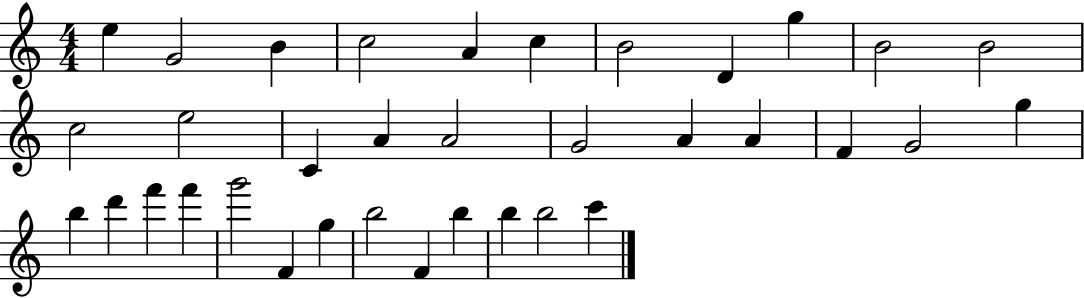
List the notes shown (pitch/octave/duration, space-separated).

E5/q G4/h B4/q C5/h A4/q C5/q B4/h D4/q G5/q B4/h B4/h C5/h E5/h C4/q A4/q A4/h G4/h A4/q A4/q F4/q G4/h G5/q B5/q D6/q F6/q F6/q G6/h F4/q G5/q B5/h F4/q B5/q B5/q B5/h C6/q